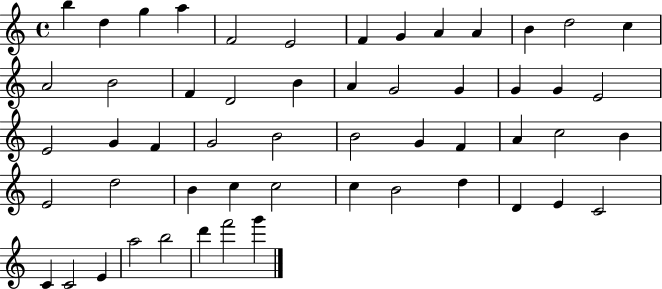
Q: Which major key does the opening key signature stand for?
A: C major